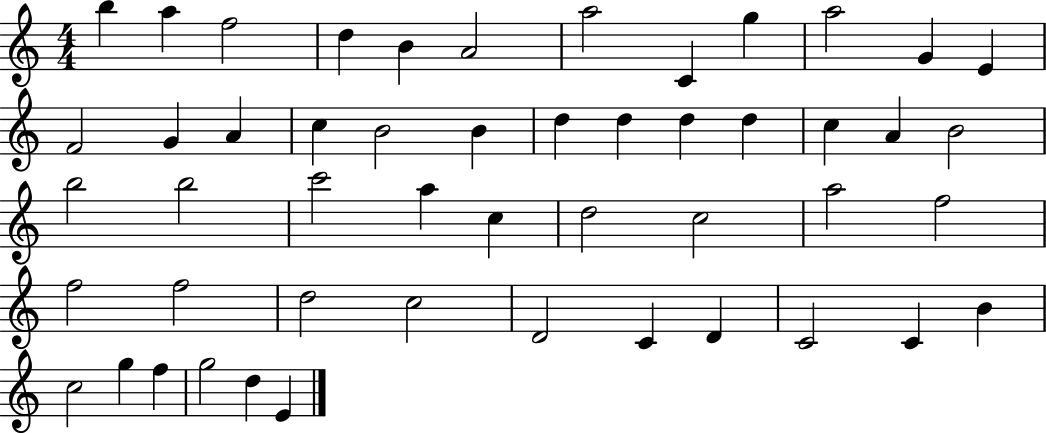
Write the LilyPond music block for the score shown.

{
  \clef treble
  \numericTimeSignature
  \time 4/4
  \key c \major
  b''4 a''4 f''2 | d''4 b'4 a'2 | a''2 c'4 g''4 | a''2 g'4 e'4 | \break f'2 g'4 a'4 | c''4 b'2 b'4 | d''4 d''4 d''4 d''4 | c''4 a'4 b'2 | \break b''2 b''2 | c'''2 a''4 c''4 | d''2 c''2 | a''2 f''2 | \break f''2 f''2 | d''2 c''2 | d'2 c'4 d'4 | c'2 c'4 b'4 | \break c''2 g''4 f''4 | g''2 d''4 e'4 | \bar "|."
}